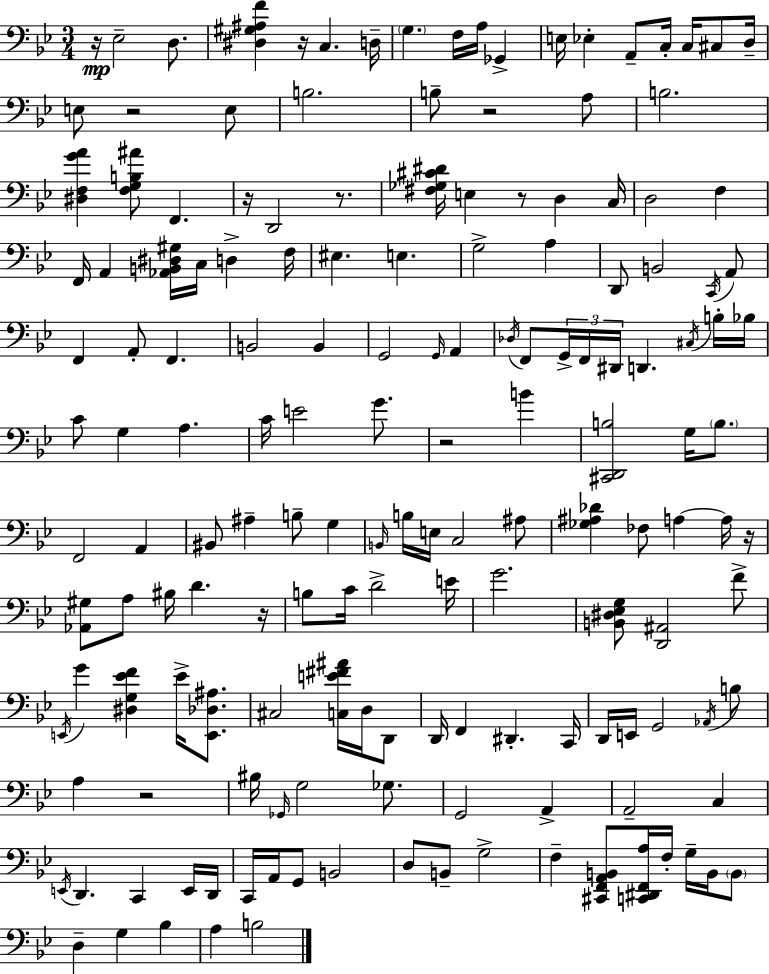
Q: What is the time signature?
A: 3/4